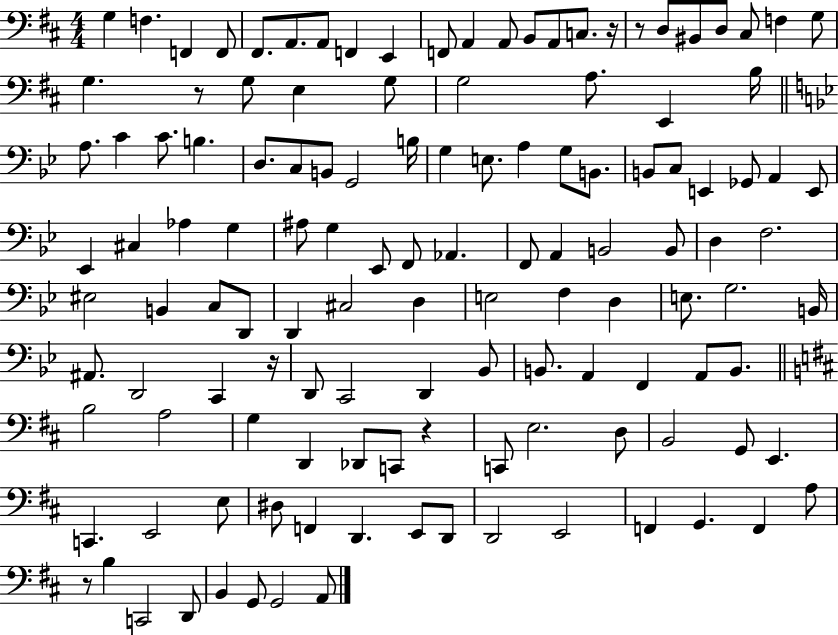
X:1
T:
M:4/4
L:1/8
K:D clef=bass
G,2 =F,3 =F,,2 =F,, | F,,3/2 A,,3/2 A,, =F,,2 E,,2 | =F,, A,,2 A,, B,, A,, =C,3/2 z/2 | z D, ^B,, D, C, =F,2 G, |
G,3 z G, E,2 G, | G,4 A,3/2 E,,2 B,/2 ||
K:Bb clef=bass
A,3/2 C2 C3/2 =B,3 | D,3/2 C, =B,, G,,4 =B,/2 | G,2 =E,3/2 A,2 G, =B,,3/2 | =B,, C, =E,,2 _G,, A,,2 =E,, |
E,,2 ^C,2 _A,2 G,2 | ^A, G,2 E,, F,, _A,,3 | F,, A,,2 =B,,4 =B,, | D,2 F,6 |
^E,4 =B,,2 C, D,, | D,,2 ^C,4 D,2 | =E,4 F,2 D,2 | =E,3/2 G,6 =B,,/2 |
^A,,3/2 D,,4 C,,2 z/2 | D,, C,,4 D,,2 B,, | =B,,3/2 A,,2 F,,2 A,, =B,,3/2 ||
K:D clef=bass
B,4 A,4 | G,2 D,,2 _D,, =C,, z2 | =C,, E,6 D, | B,,4 G,, E,,3 |
=C,,3 E,,4 E, | ^D, =F,,2 =D,,3 E,, =D,, | D,,4 E,,4 | =F,,2 G,,3 =F,,2 A, |
z B,2 =C,,4 D,, | B,,2 G,, G,,4 A,, |]